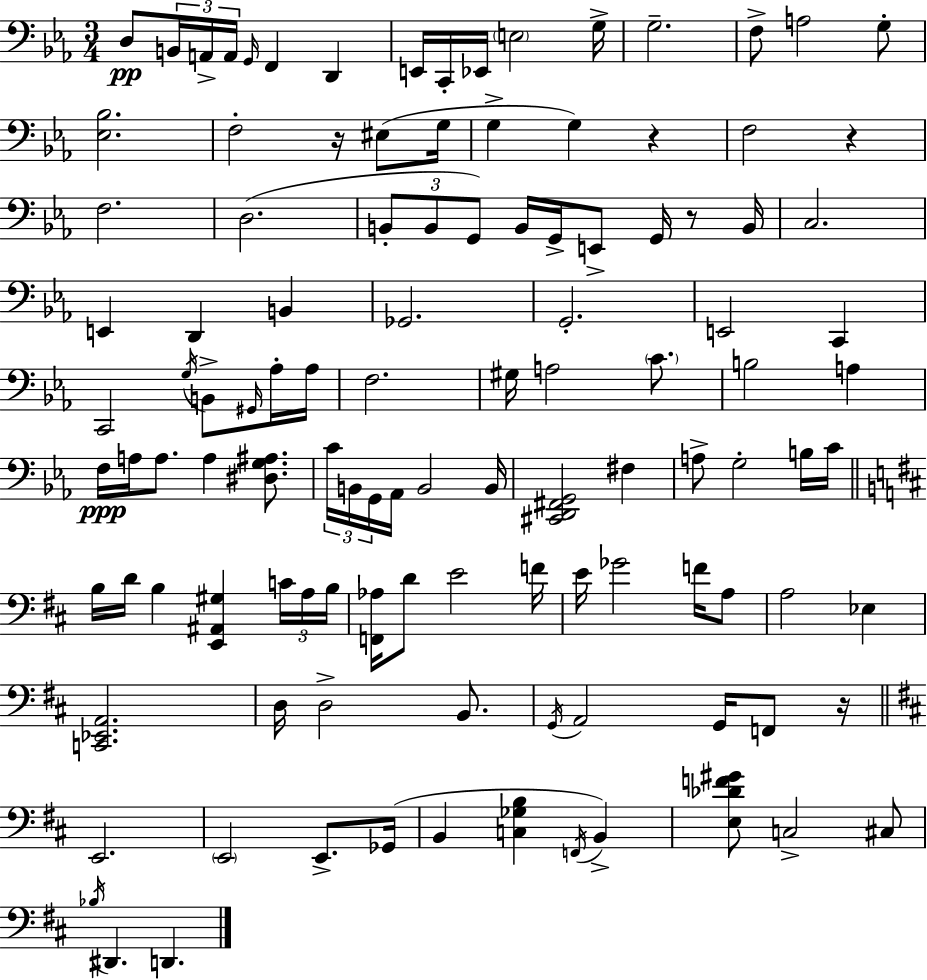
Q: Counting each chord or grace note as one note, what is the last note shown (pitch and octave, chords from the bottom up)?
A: D2